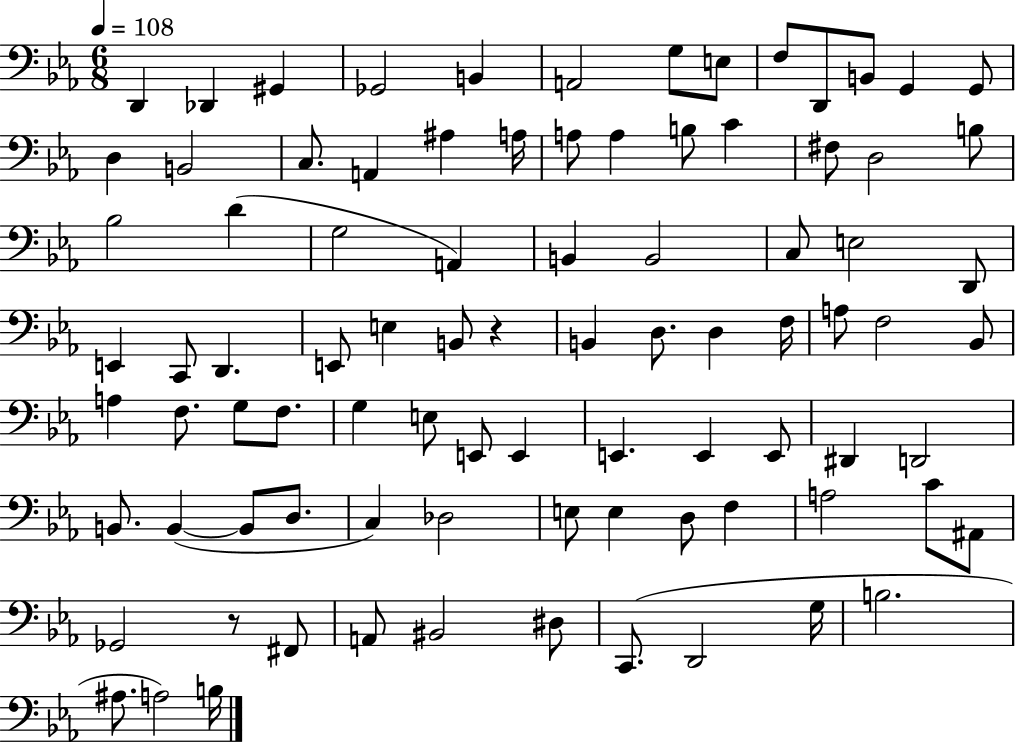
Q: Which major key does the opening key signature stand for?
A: Eb major